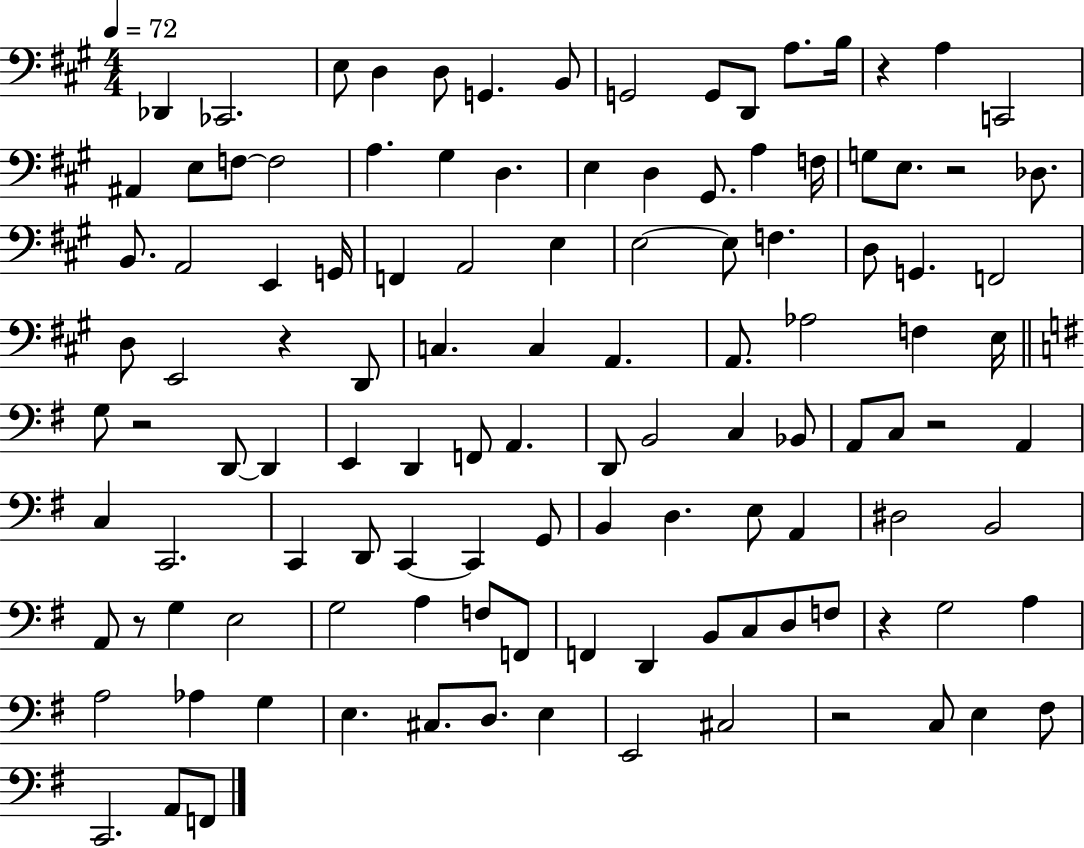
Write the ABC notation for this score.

X:1
T:
M:4/4
L:1/8
Q:1/4=72
K:A clef=bass
_D,,2 _C,,6 | E, D,2 D, =G,,3 B,, | =G,,4 =G,, D,, A,3/2 B,/2 | z2 A,2 =C,,4 |
^A,,2 E, =F,- =F,4 | A,3 G,2 D,3 | E,2 D,2 G,,3/2 A,2 =F,/2 | =G, E,3/2 z4 _D,3/2 |
B,,3/2 A,,4 E,,2 =G,,/2 | =F,,2 A,,4 E,2 | E,4- E, =F,3 | D, =G,,3 =F,,4 |
D, E,,4 z2 D,, | =C,3 =C,2 A,,3 | A,,3/2 _A,4 =F,2 E,/2 ||
K:Em clef=bass
G, z4 D,,- D,,2 | E,,2 D,,2 =F,, A,,3 | D,, B,,4 C,2 _B,, | A,, C, z4 A,,2 |
C,2 C,,6 | C,,2 D,, C,,2- C,,2 G,, | B,,2 D,3 E, A,,2 | ^D,4 B,,4 |
A,, z G,2 E,4 | G,4 A,2 =F, =F,, | =F,,2 D,,2 B,, C, D, =F, | z2 G,4 A,2 |
A,4 _A,2 G,2 | E,3 ^C,3/2 D,3/2 E,2 | E,,4 ^C,4 | z4 C, E,2 F, |
C,,6 A,, =F,, |]